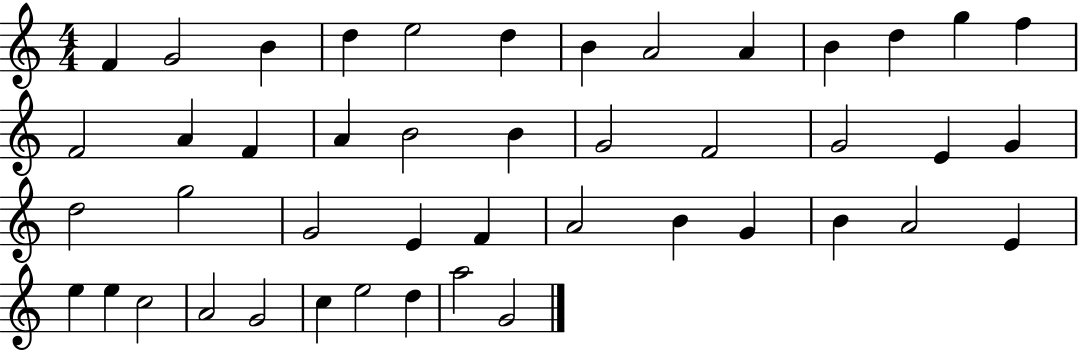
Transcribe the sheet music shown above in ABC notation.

X:1
T:
M:4/4
L:1/8
K:C
F2 G4 B2 | d2 e4 d2 | B2 A4 A2 | B2 d2 g2 f2 |
F4 A2 F2 | A2 B4 B2 | G4 F4 | G4 E2 G2 |
d4 g4 | G4 E2 F2 | A4 B2 G2 | B2 A4 E2 |
e2 e2 c4 | A4 G4 | c2 e4 d2 | a4 G4 |]